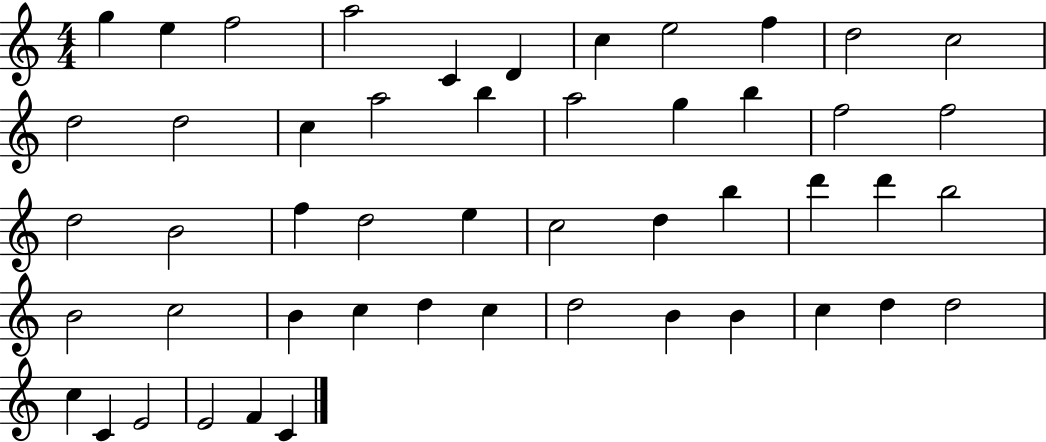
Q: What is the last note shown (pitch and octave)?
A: C4